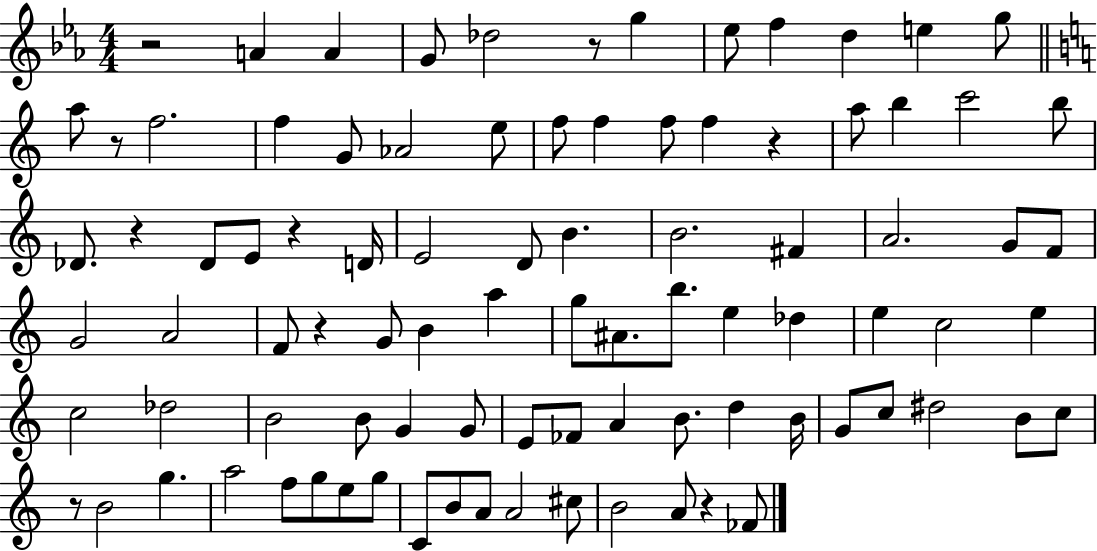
R/h A4/q A4/q G4/e Db5/h R/e G5/q Eb5/e F5/q D5/q E5/q G5/e A5/e R/e F5/h. F5/q G4/e Ab4/h E5/e F5/e F5/q F5/e F5/q R/q A5/e B5/q C6/h B5/e Db4/e. R/q Db4/e E4/e R/q D4/s E4/h D4/e B4/q. B4/h. F#4/q A4/h. G4/e F4/e G4/h A4/h F4/e R/q G4/e B4/q A5/q G5/e A#4/e. B5/e. E5/q Db5/q E5/q C5/h E5/q C5/h Db5/h B4/h B4/e G4/q G4/e E4/e Fb4/e A4/q B4/e. D5/q B4/s G4/e C5/e D#5/h B4/e C5/e R/e B4/h G5/q. A5/h F5/e G5/e E5/e G5/e C4/e B4/e A4/e A4/h C#5/e B4/h A4/e R/q Fb4/e